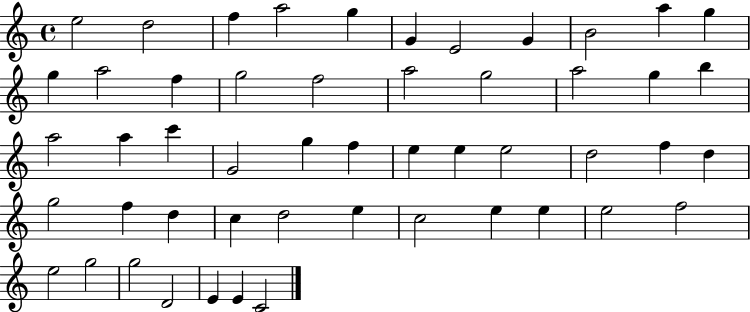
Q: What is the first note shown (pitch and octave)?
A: E5